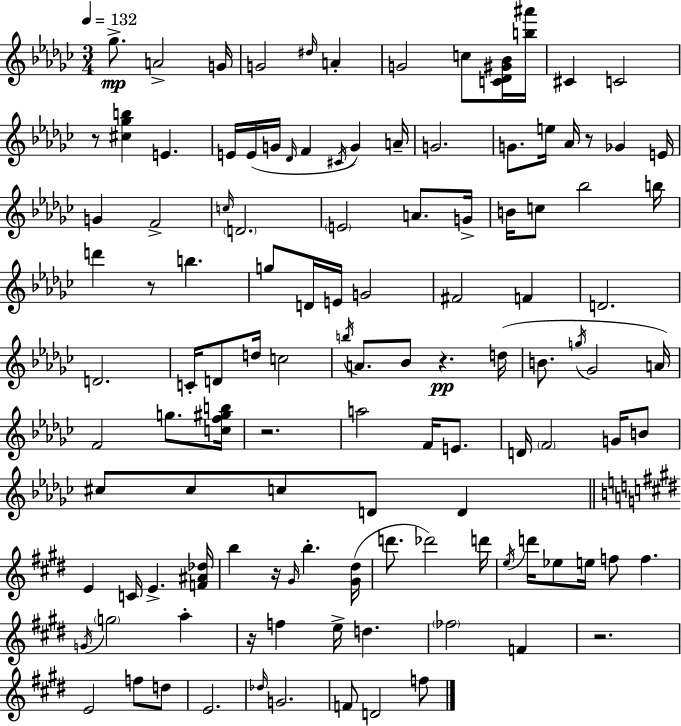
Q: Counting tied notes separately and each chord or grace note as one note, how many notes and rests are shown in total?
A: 118